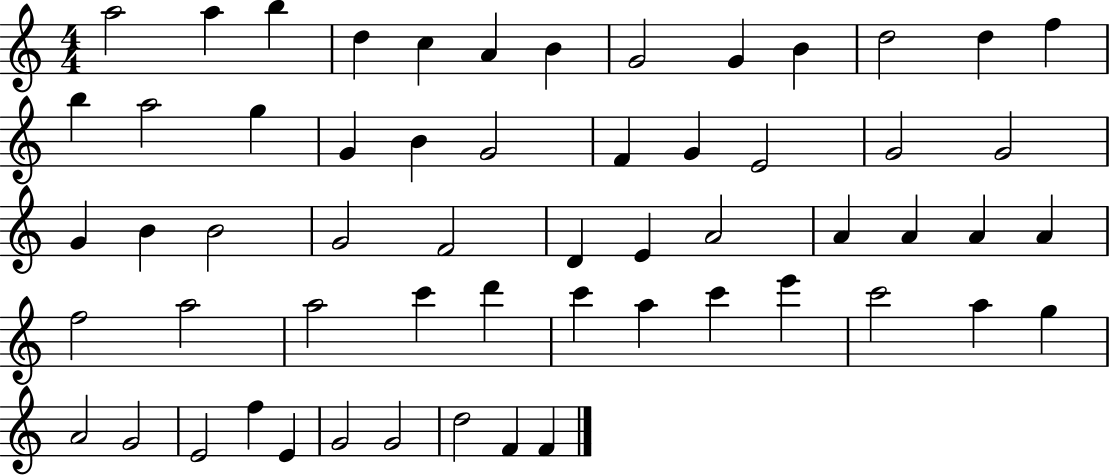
X:1
T:
M:4/4
L:1/8
K:C
a4 a2 b2 | d2 c2 A2 B2 | G4 G2 B2 | d4 d2 f2 |
b2 a4 g2 | G2 B2 G4 | F2 G2 E4 | G4 G4 |
G2 B2 B4 | G4 F4 | D2 E2 A4 | A2 A2 A2 A2 |
f4 a4 | a4 c'2 d'2 | c'2 a2 c'2 e'2 | c'4 a2 g2 |
A4 G4 | E4 f2 E2 | G4 G4 | d4 F2 F2 |]